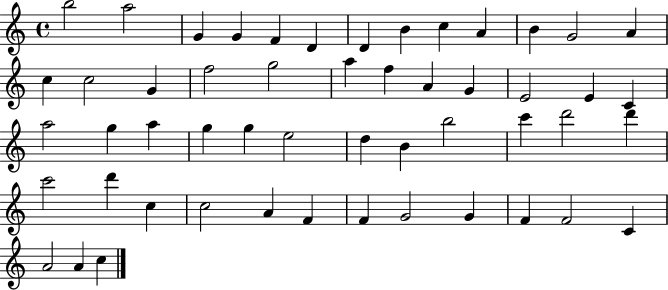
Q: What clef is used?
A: treble